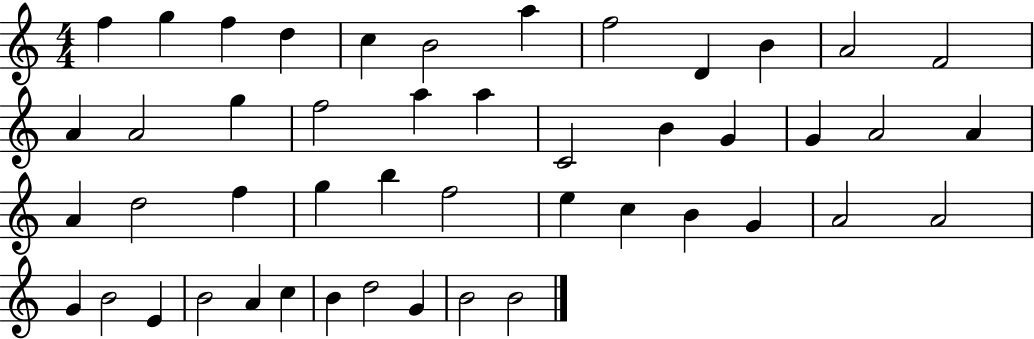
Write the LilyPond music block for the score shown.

{
  \clef treble
  \numericTimeSignature
  \time 4/4
  \key c \major
  f''4 g''4 f''4 d''4 | c''4 b'2 a''4 | f''2 d'4 b'4 | a'2 f'2 | \break a'4 a'2 g''4 | f''2 a''4 a''4 | c'2 b'4 g'4 | g'4 a'2 a'4 | \break a'4 d''2 f''4 | g''4 b''4 f''2 | e''4 c''4 b'4 g'4 | a'2 a'2 | \break g'4 b'2 e'4 | b'2 a'4 c''4 | b'4 d''2 g'4 | b'2 b'2 | \break \bar "|."
}